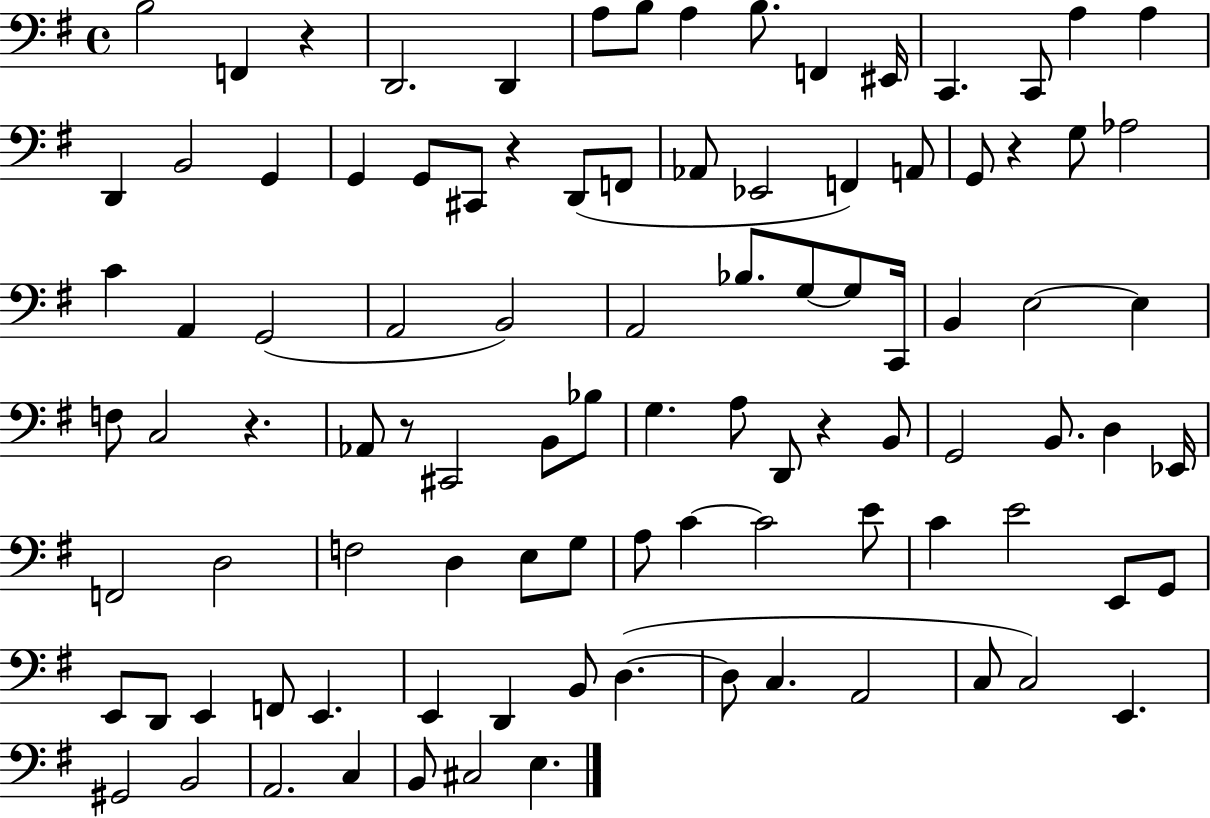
X:1
T:
M:C
L:1/8
K:G clef=bass
B,4 =F,,2 z2 | D,,6 D,,2 | A, B, A,2 B,3/2 =F,,2 ^E,,/2 | C,,3 C,, A,2 A,2 |
D,,2 B,,4 G,,2 | G,,2 G,, ^C,, z2 (D,, =F,, | _A,, _E,,4 =F,,2) =A,, | G,, z2 G, _A,4 |
C2 A,,2 (G,,4 | A,,4 B,,4) | A,,4 _B,3/2 G,- G, C,,/2 | B,,2 E,4- E,2 |
=F, C,4 z3 | _A,, z ^C,,4 B,, _B, | G,3 A, D,, z2 B,, | G,,4 B,,3/2 D,2 _E,,/2 |
=F,,4 D,4 | =F,4 D,2 E, G, | A, C2- C4 E | C2 E4 E,, G,, |
E,, D,, E,,2 =F,, E,,3 | E,,2 D,,2 B,, (D,3- | D, C,3 A,,4 | C, C,4) E,,3 |
^G,,4 B,,4 | A,,6 C,2 | B,, ^C,4 E,3 |]